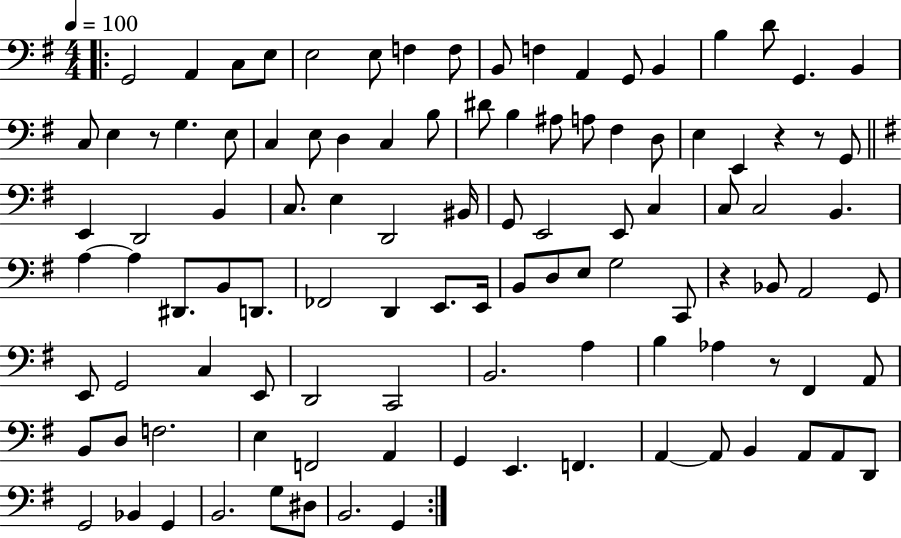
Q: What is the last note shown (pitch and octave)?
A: G2